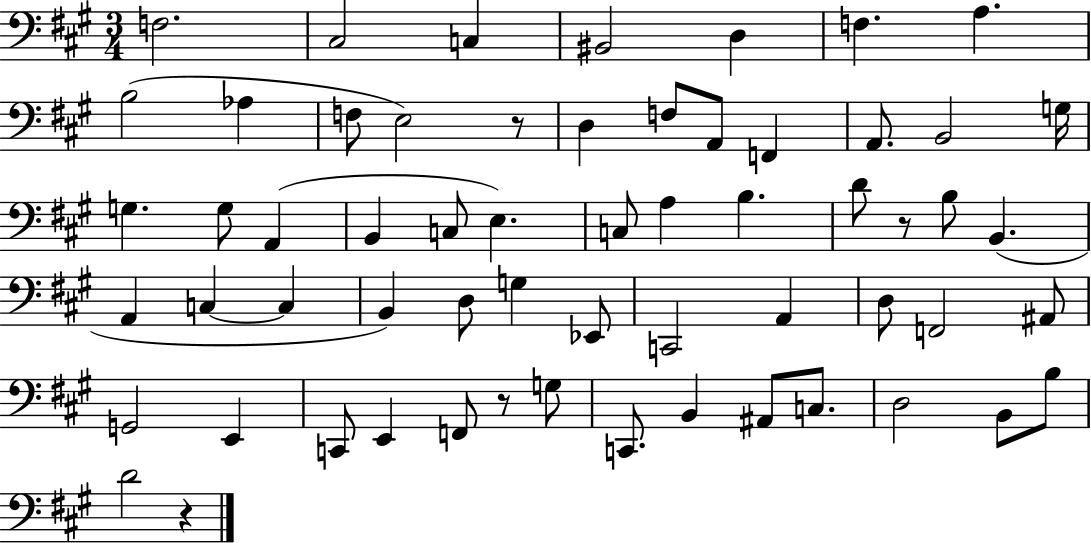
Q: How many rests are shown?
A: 4